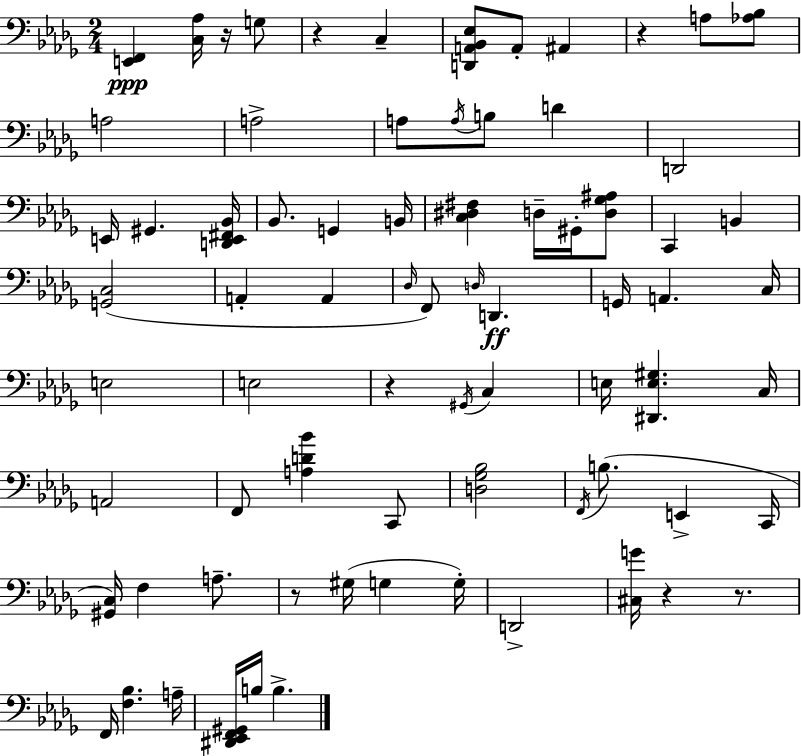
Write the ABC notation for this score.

X:1
T:
M:2/4
L:1/8
K:Bbm clef=bass
!ppp![=E,,F,,]2 [C,A,]/2 z/2 =G, | z2 !tenuto!C,2 | [=D,,=A,,B,,E,] .=A,, ^A,,2 | z2 =A, [_A,B,] |
=A,4 | !accent!=A,4 | =A, {/=A,/2} =B, =D2 | =D,,4 |
=E,,/2 ^G,,3 [=D,,=E,,^F,,B,,]/2 | B,,3/2 =G,,2 =B,,/2 | [C,^D,^F,]2 !tenuto!=D,/2 .^G,,/2 [=D,_G,^A,] | C,,2 =B,,2 |
([=G,,C,]4 | .=A,,2 =A,,2 | {D,/2} F,,) {=D,/2} !ff!=D,,3 | =G,,/2 =A,,3 C,/2 |
=E,4 | =E,4 | z2 {/^G,,/2} C,2 | =E,/2 [^D,,=E,^G,]3 C,/2 |
=A,,4 | F,, [=A,=DB]2 C,, | [=D,G,B,]4 | {/F,,/2} (=B,3/2 !accent!=E,,2 C,,/2 |
[^G,,C,]/2) F,2 !tenuto!=A,3/2 | z (^G,/2 =G,2 .=G,/2) | !accent!=D,,4 | [^C,=G]/2 z2 z3/2 |
F,,/2 [F,B,]3 !tenuto!=A,/2 | [^D,,E,,F,,^G,,]/2 =B,/2 !accent!=B,3 |]